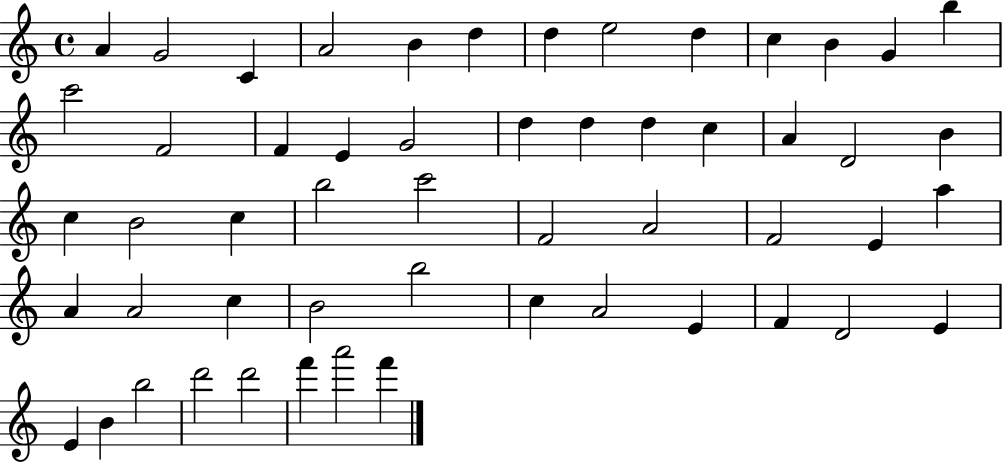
X:1
T:
M:C
L:1/8
K:C
A2 G4 C2 | A4 B2 d2 | d2 e4 d2 | c2 B2 G2 b2 |
c'4 F4 | F2 E2 G4 | d2 d2 d2 c2 | A2 D4 B2 |
c2 B4 c2 | b4 c'4 | F4 A4 | F4 E2 a2 |
A2 A4 c2 | B4 b4 | c2 A4 E2 | F2 D4 E2 |
E2 B2 b4 | d'4 d'4 | f'2 a'4 f'2 |]